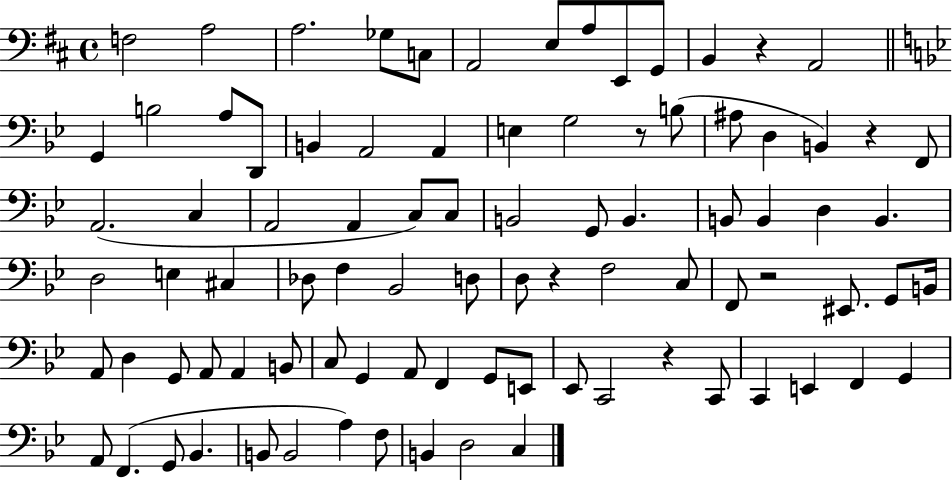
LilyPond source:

{
  \clef bass
  \time 4/4
  \defaultTimeSignature
  \key d \major
  f2 a2 | a2. ges8 c8 | a,2 e8 a8 e,8 g,8 | b,4 r4 a,2 | \break \bar "||" \break \key bes \major g,4 b2 a8 d,8 | b,4 a,2 a,4 | e4 g2 r8 b8( | ais8 d4 b,4) r4 f,8 | \break a,2.( c4 | a,2 a,4 c8) c8 | b,2 g,8 b,4. | b,8 b,4 d4 b,4. | \break d2 e4 cis4 | des8 f4 bes,2 d8 | d8 r4 f2 c8 | f,8 r2 eis,8. g,8 b,16 | \break a,8 d4 g,8 a,8 a,4 b,8 | c8 g,4 a,8 f,4 g,8 e,8 | ees,8 c,2 r4 c,8 | c,4 e,4 f,4 g,4 | \break a,8 f,4.( g,8 bes,4. | b,8 b,2 a4) f8 | b,4 d2 c4 | \bar "|."
}